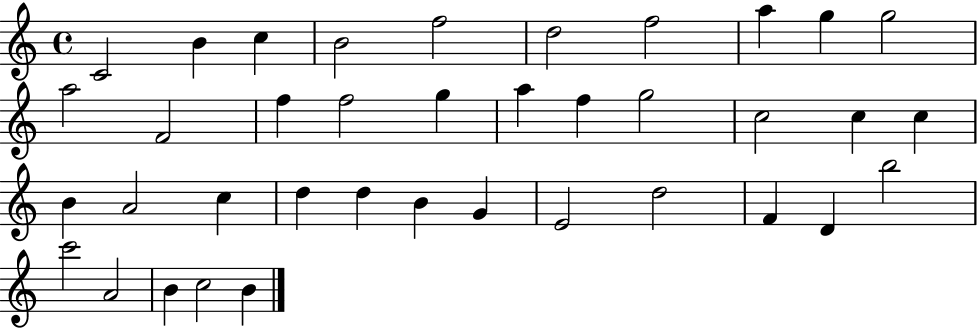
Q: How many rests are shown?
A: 0